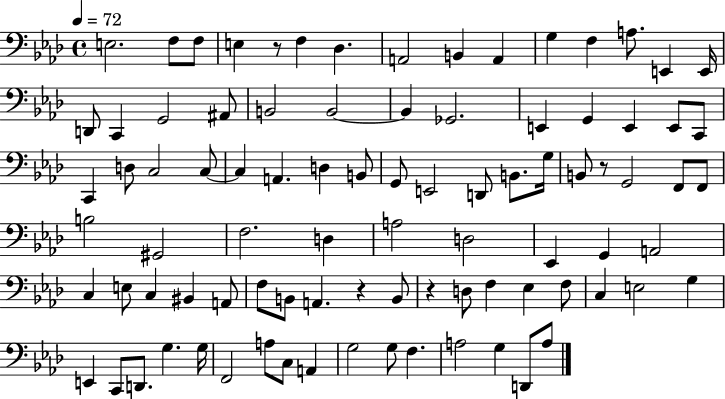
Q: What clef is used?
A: bass